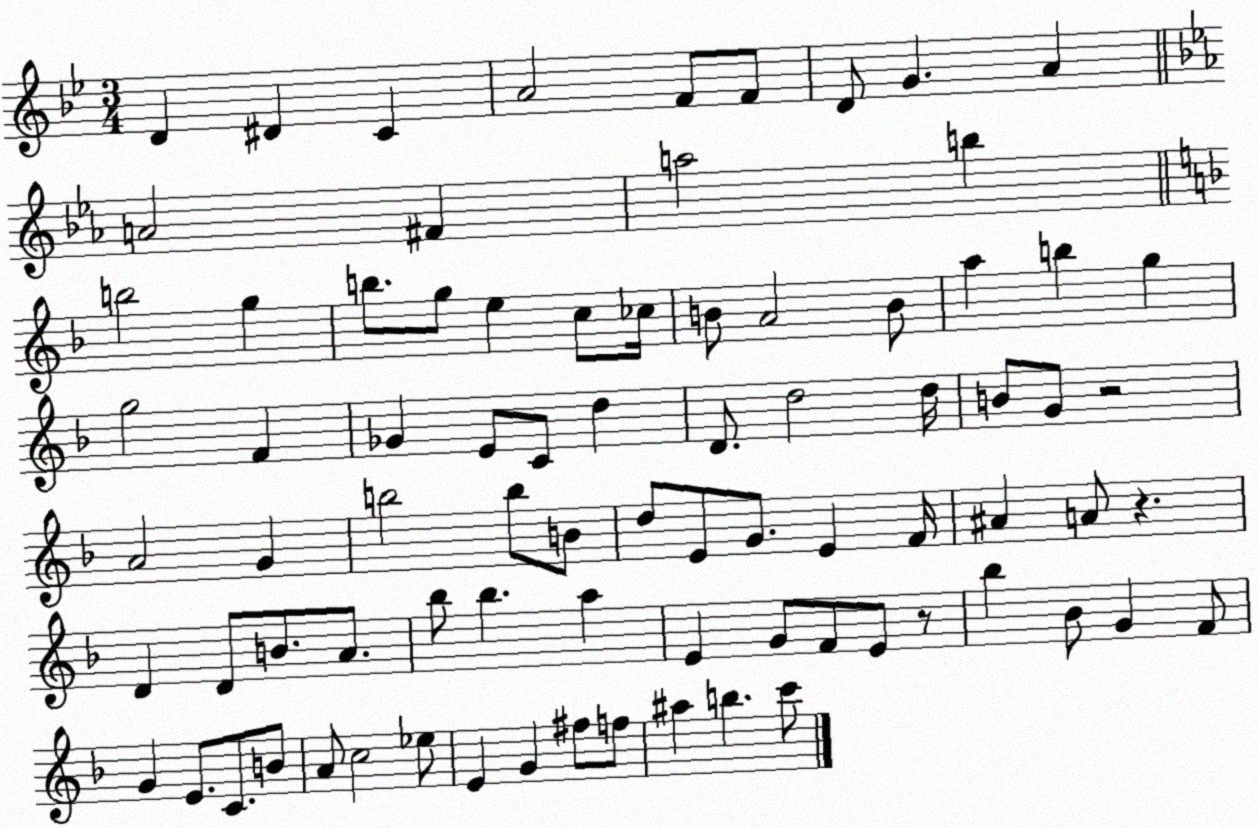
X:1
T:
M:3/4
L:1/8
K:Bb
D2 ^D2 C2 | A4 F F | D G3 A2 ||
K:Eb
=A4 ^F2 | =a4 =b2 ||
K:F
=b4 g2 | =b3/2 g e2 c _c/2 | =B A4 =B | a2 =b2 g2 |
g4 F2 | _G2 E C d2 | D3/2 d4 d/2 | =B G z4 |
A4 G2 | =b4 =b =B | d E G3/2 E2 F/2 | ^A2 =A z3 |
D2 D =B3/2 A3/2 | b b3 a2 | E2 G F E z | b2 B G2 F |
G2 E3/2 C3/2 =B | A c4 _e | E2 G2 ^f =f | ^a2 =b3 c' |]